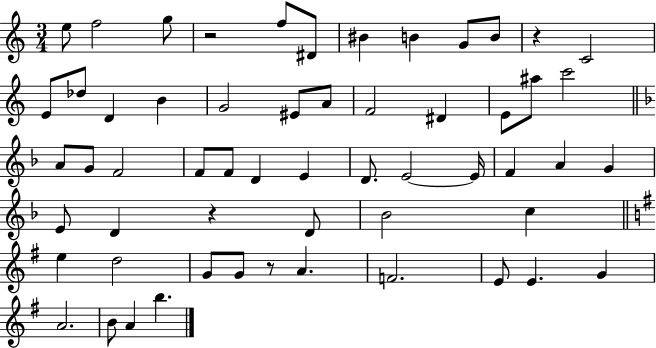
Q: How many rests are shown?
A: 4